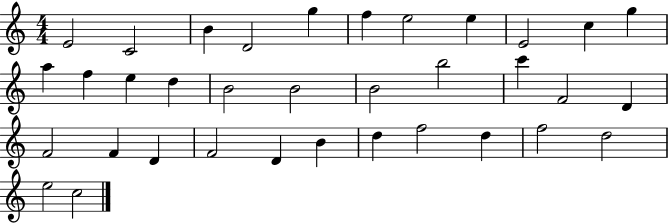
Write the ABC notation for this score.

X:1
T:
M:4/4
L:1/8
K:C
E4 C4 | B2 D4 g2 | f2 e4 e2 | E4 c2 g2 |
a2 f2 e2 d2 | B4 B4 | B4 b4 | c'2 F4 D2 |
F4 F2 D2 | F4 D2 B2 | d2 f4 d2 | f4 d4 |
e4 c4 |]